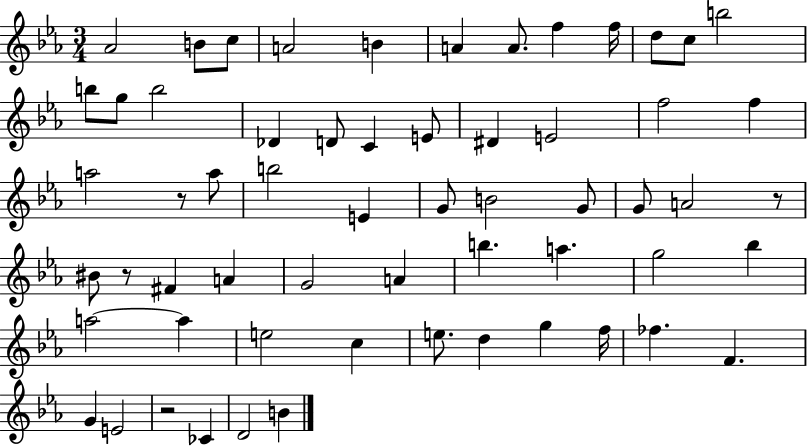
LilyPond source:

{
  \clef treble
  \numericTimeSignature
  \time 3/4
  \key ees \major
  aes'2 b'8 c''8 | a'2 b'4 | a'4 a'8. f''4 f''16 | d''8 c''8 b''2 | \break b''8 g''8 b''2 | des'4 d'8 c'4 e'8 | dis'4 e'2 | f''2 f''4 | \break a''2 r8 a''8 | b''2 e'4 | g'8 b'2 g'8 | g'8 a'2 r8 | \break bis'8 r8 fis'4 a'4 | g'2 a'4 | b''4. a''4. | g''2 bes''4 | \break a''2~ a''4 | e''2 c''4 | e''8. d''4 g''4 f''16 | fes''4. f'4. | \break g'4 e'2 | r2 ces'4 | d'2 b'4 | \bar "|."
}